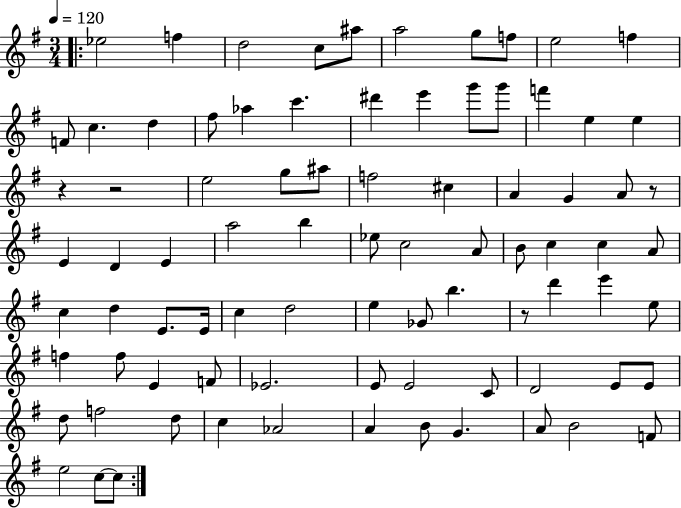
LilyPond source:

{
  \clef treble
  \numericTimeSignature
  \time 3/4
  \key g \major
  \tempo 4 = 120
  \repeat volta 2 { \bar ".|:" ees''2 f''4 | d''2 c''8 ais''8 | a''2 g''8 f''8 | e''2 f''4 | \break f'8 c''4. d''4 | fis''8 aes''4 c'''4. | dis'''4 e'''4 g'''8 g'''8 | f'''4 e''4 e''4 | \break r4 r2 | e''2 g''8 ais''8 | f''2 cis''4 | a'4 g'4 a'8 r8 | \break e'4 d'4 e'4 | a''2 b''4 | ees''8 c''2 a'8 | b'8 c''4 c''4 a'8 | \break c''4 d''4 e'8. e'16 | c''4 d''2 | e''4 ges'8 b''4. | r8 d'''4 e'''4 e''8 | \break f''4 f''8 e'4 f'8 | ees'2. | e'8 e'2 c'8 | d'2 e'8 e'8 | \break d''8 f''2 d''8 | c''4 aes'2 | a'4 b'8 g'4. | a'8 b'2 f'8 | \break e''2 c''8~ c''8 | }
}